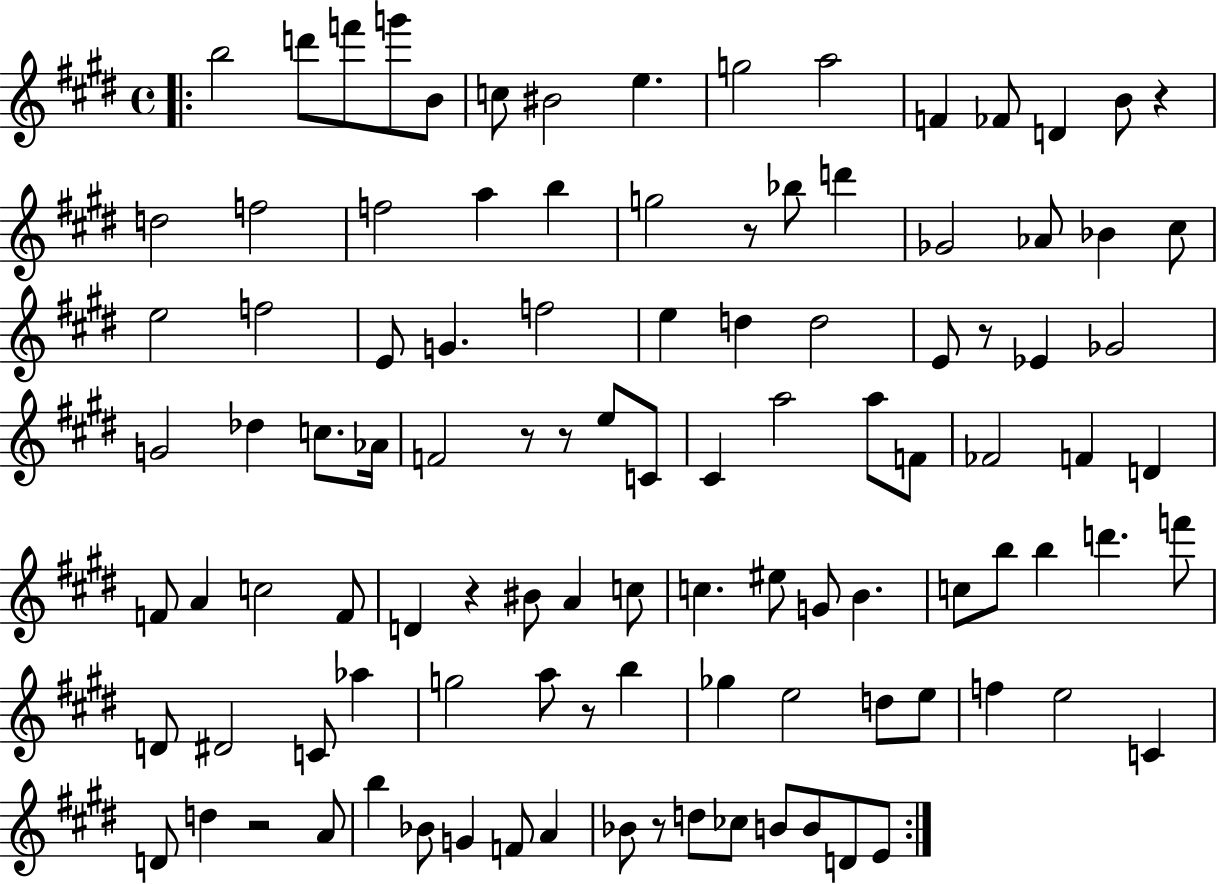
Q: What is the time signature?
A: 4/4